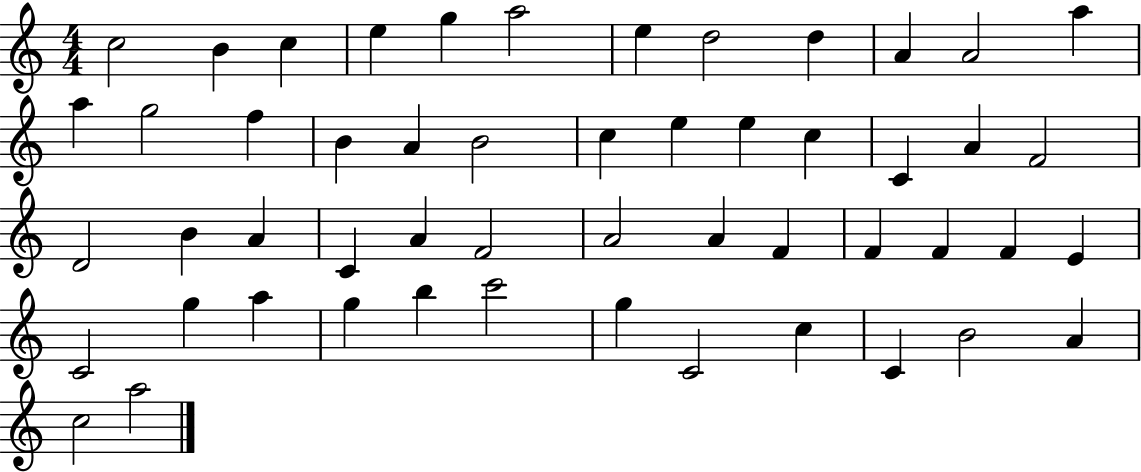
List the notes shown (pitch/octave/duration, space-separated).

C5/h B4/q C5/q E5/q G5/q A5/h E5/q D5/h D5/q A4/q A4/h A5/q A5/q G5/h F5/q B4/q A4/q B4/h C5/q E5/q E5/q C5/q C4/q A4/q F4/h D4/h B4/q A4/q C4/q A4/q F4/h A4/h A4/q F4/q F4/q F4/q F4/q E4/q C4/h G5/q A5/q G5/q B5/q C6/h G5/q C4/h C5/q C4/q B4/h A4/q C5/h A5/h